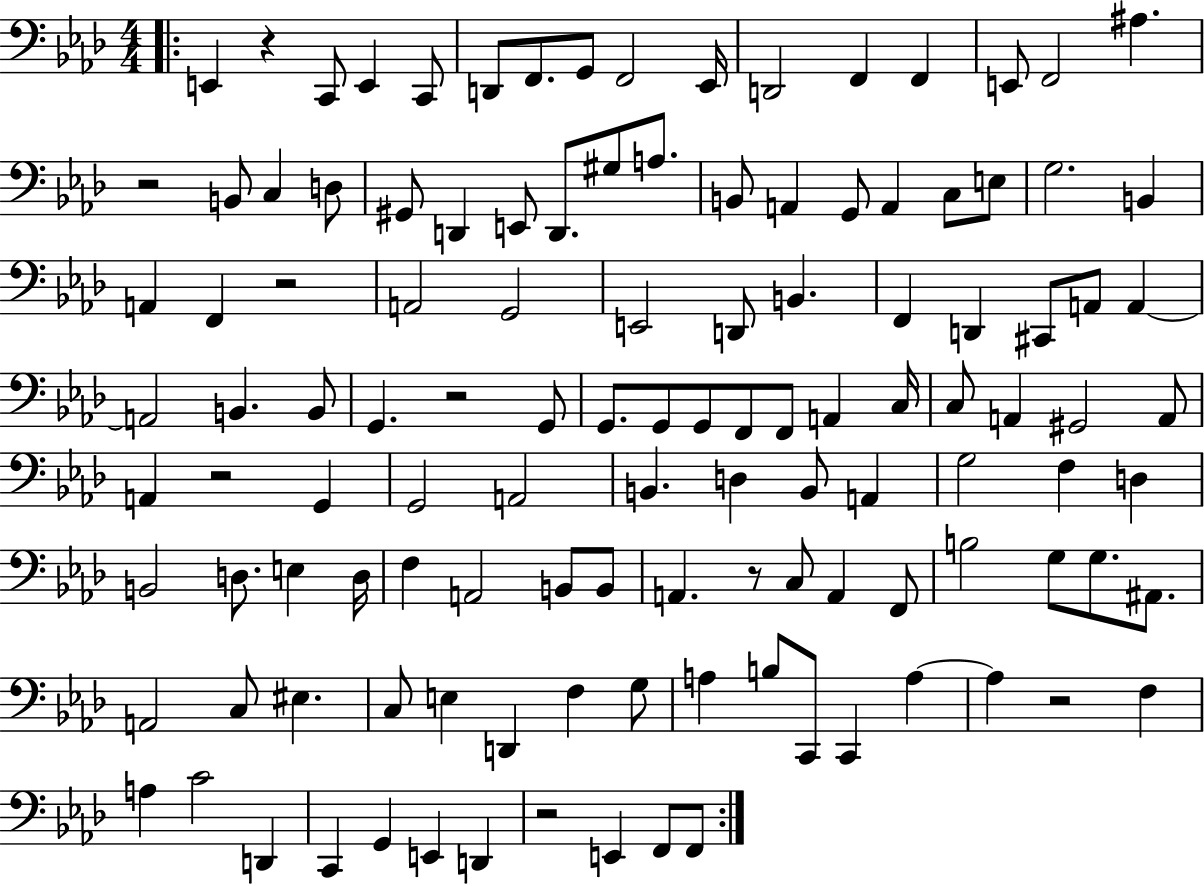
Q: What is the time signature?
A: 4/4